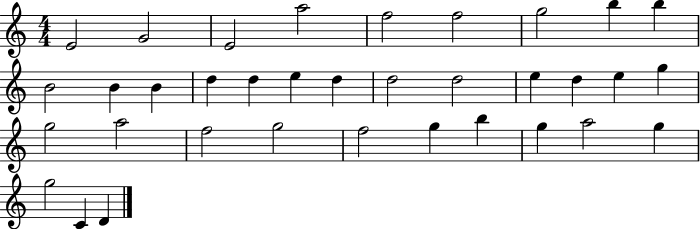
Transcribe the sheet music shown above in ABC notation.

X:1
T:
M:4/4
L:1/8
K:C
E4 G4 | E4 a4 | f4 f4 | g4 b2 b2 |
B4 B2 B2 | d2 d2 e2 d2 | d4 d4 | e2 d2 e2 g2 |
g4 a4 | f4 g4 | f4 g2 b2 | g2 a4 g2 |
g4 C2 D2 |]